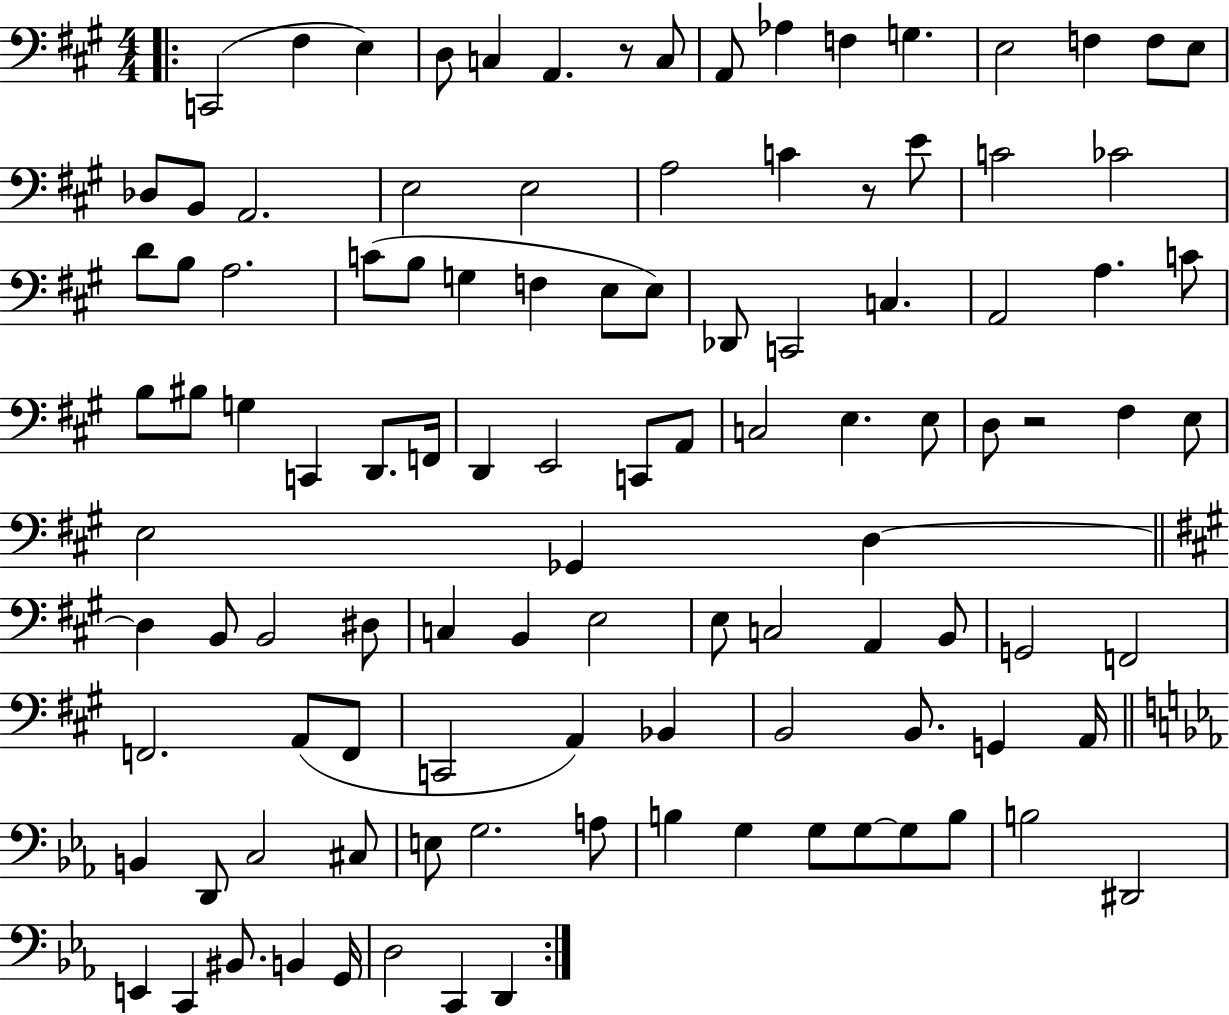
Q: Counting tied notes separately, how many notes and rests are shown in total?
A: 108